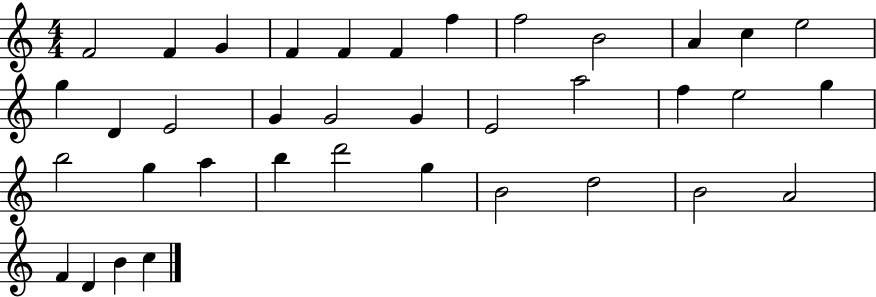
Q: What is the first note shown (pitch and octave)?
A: F4